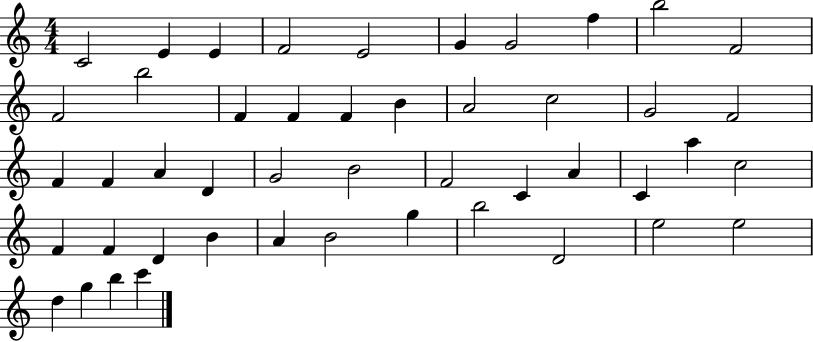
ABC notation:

X:1
T:
M:4/4
L:1/8
K:C
C4 E2 E2 | F4 E4 | G2 G4 f2 | b4 F4 |
F4 b4 | F2 F2 F2 B2 | A4 c4 | G4 F4 |
F2 F2 A2 D2 | G4 B4 | F4 C2 A2 | C2 a2 c4 |
F2 F2 D2 B2 | A2 B4 g2 | b4 D4 | e4 e4 |
d2 g2 b2 c'2 |]